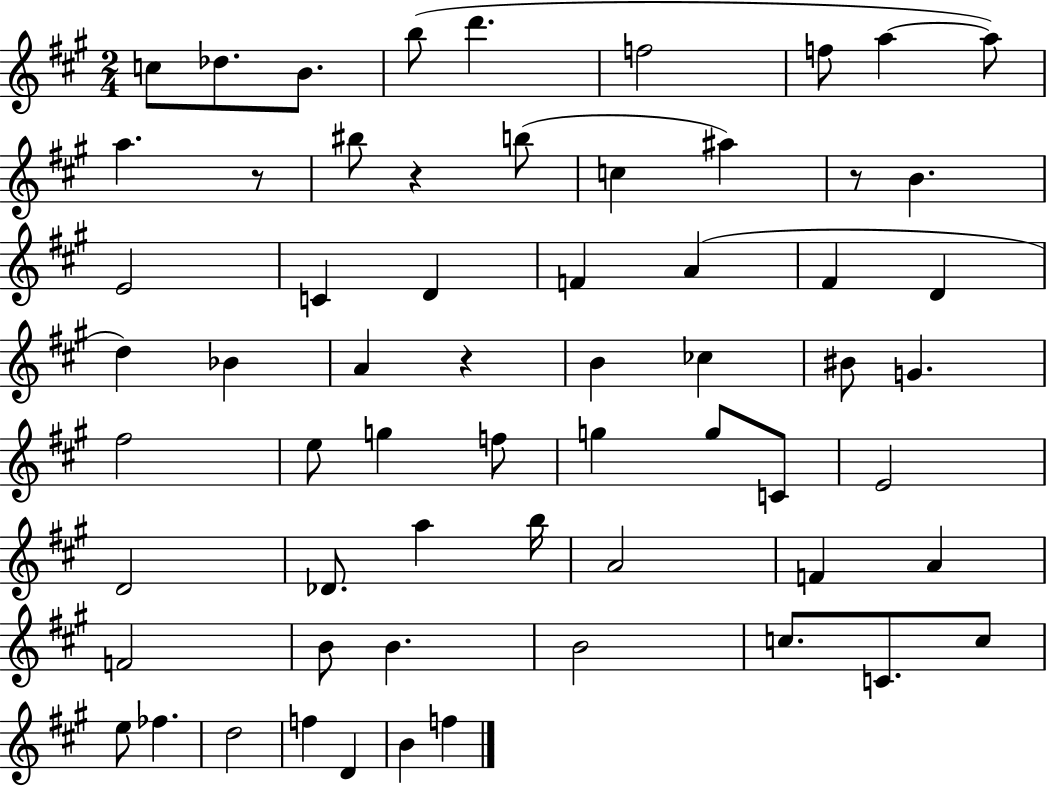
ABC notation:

X:1
T:
M:2/4
L:1/8
K:A
=c _d3/2 B3/2 | (b d'3 | =f4 | =f a2- a) |
a3 z | ^b z2 (=b | =c2 ^a2) | z B3 |
E4 | =C2 D2 | =F2 (A2 | F2 D2 |
d2) _B2 | A2 z2 | B2 _c2 | ^B =G3 |
f4 | e =g2 =f | =g2 =g =C | E4 |
D4 | _D3/2 a2 b/2 | A4 | =F2 A2 |
=F4 | B B3 | B4 | =c3/2 =C3/2 =c |
e _f3 | d4 | =f2 D2 | B2 =f2 |]